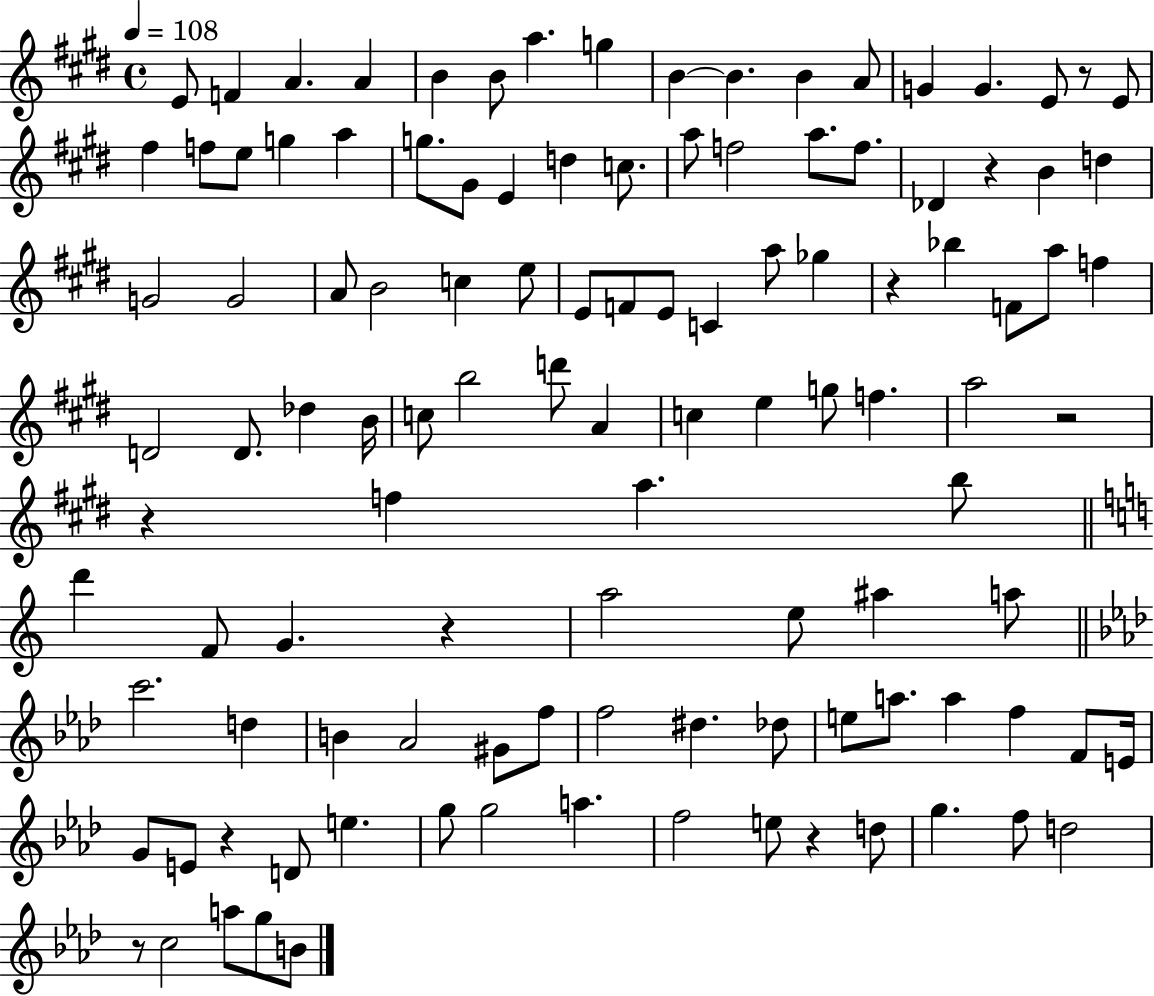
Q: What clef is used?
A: treble